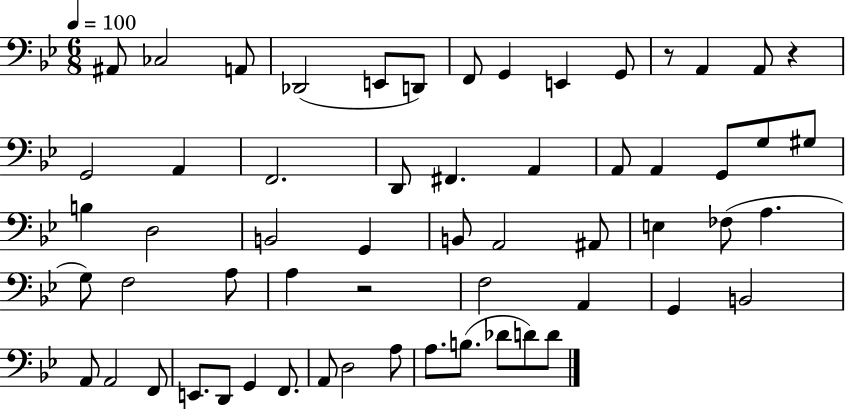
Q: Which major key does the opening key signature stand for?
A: Bb major